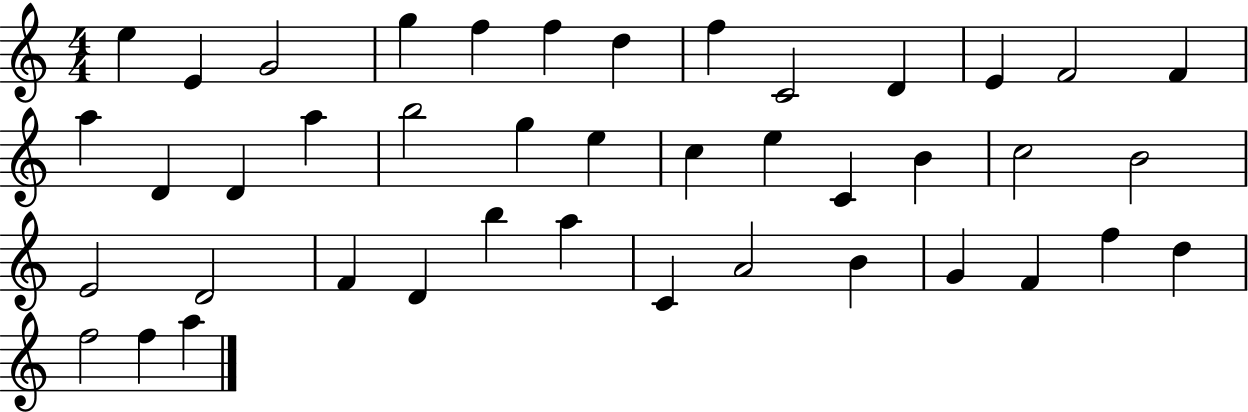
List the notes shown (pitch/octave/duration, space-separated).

E5/q E4/q G4/h G5/q F5/q F5/q D5/q F5/q C4/h D4/q E4/q F4/h F4/q A5/q D4/q D4/q A5/q B5/h G5/q E5/q C5/q E5/q C4/q B4/q C5/h B4/h E4/h D4/h F4/q D4/q B5/q A5/q C4/q A4/h B4/q G4/q F4/q F5/q D5/q F5/h F5/q A5/q